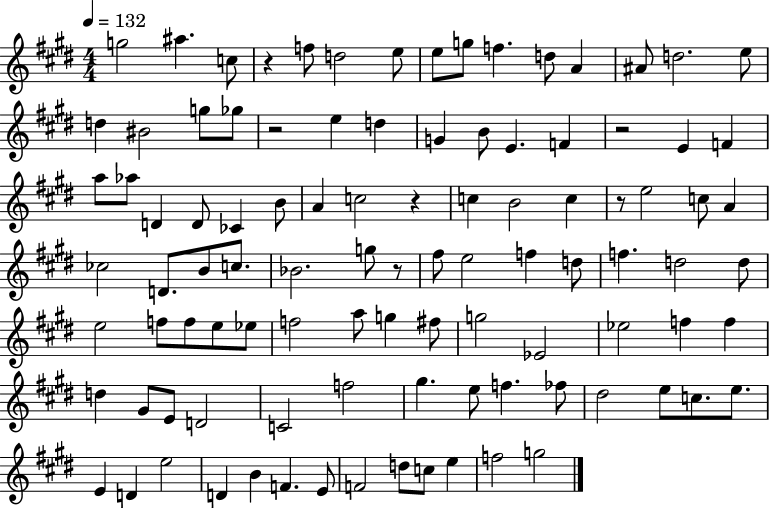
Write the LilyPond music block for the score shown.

{
  \clef treble
  \numericTimeSignature
  \time 4/4
  \key e \major
  \tempo 4 = 132
  g''2 ais''4. c''8 | r4 f''8 d''2 e''8 | e''8 g''8 f''4. d''8 a'4 | ais'8 d''2. e''8 | \break d''4 bis'2 g''8 ges''8 | r2 e''4 d''4 | g'4 b'8 e'4. f'4 | r2 e'4 f'4 | \break a''8 aes''8 d'4 d'8 ces'4 b'8 | a'4 c''2 r4 | c''4 b'2 c''4 | r8 e''2 c''8 a'4 | \break ces''2 d'8. b'8 c''8. | bes'2. g''8 r8 | fis''8 e''2 f''4 d''8 | f''4. d''2 d''8 | \break e''2 f''8 f''8 e''8 ees''8 | f''2 a''8 g''4 fis''8 | g''2 ees'2 | ees''2 f''4 f''4 | \break d''4 gis'8 e'8 d'2 | c'2 f''2 | gis''4. e''8 f''4. fes''8 | dis''2 e''8 c''8. e''8. | \break e'4 d'4 e''2 | d'4 b'4 f'4. e'8 | f'2 d''8 c''8 e''4 | f''2 g''2 | \break \bar "|."
}